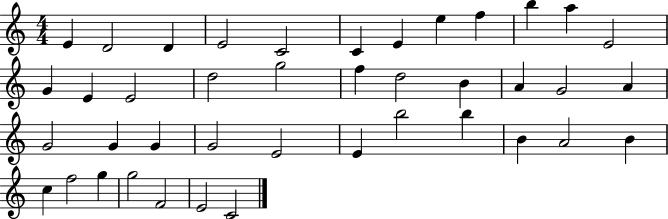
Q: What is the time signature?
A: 4/4